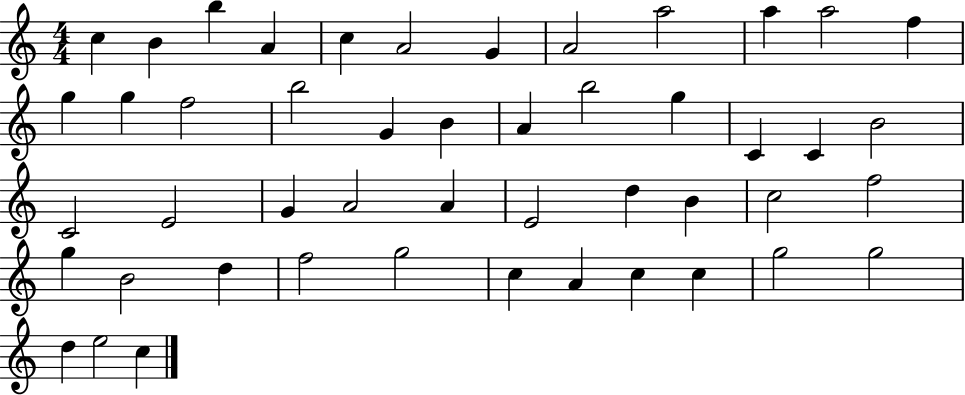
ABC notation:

X:1
T:
M:4/4
L:1/8
K:C
c2 B2 b2 A2 | c2 A4 G2 | A4 a4 | a2 a4 f2 |
g2 g2 f4 | b4 G2 B2 | A2 b4 g2 | C2 C2 B4 |
C4 E4 | G2 A4 A2 | E4 d2 B2 | c4 f4 |
g2 B4 d2 | f4 g4 | c2 A2 c2 c2 | g4 g4 |
d2 e4 c2 |]